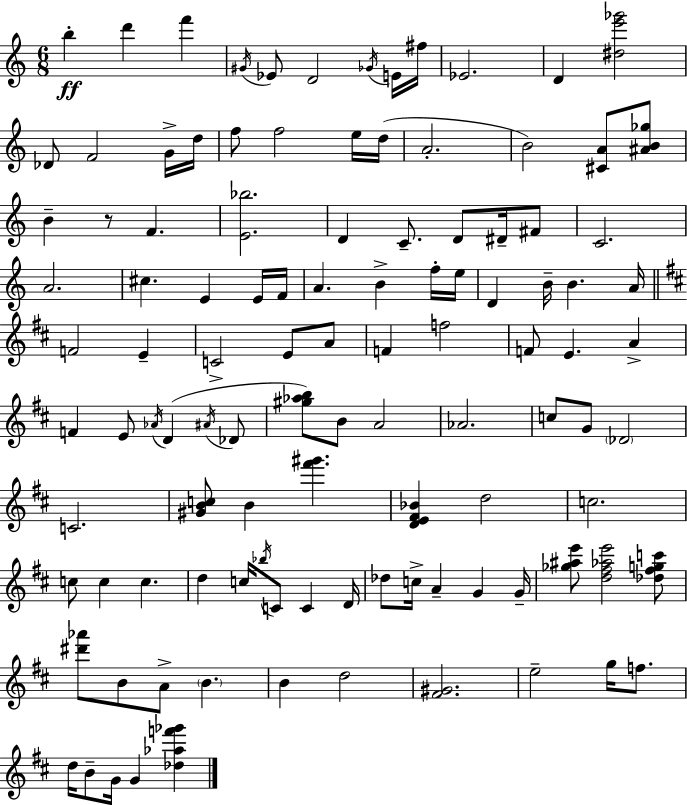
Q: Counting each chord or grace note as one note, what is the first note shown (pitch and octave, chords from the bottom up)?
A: B5